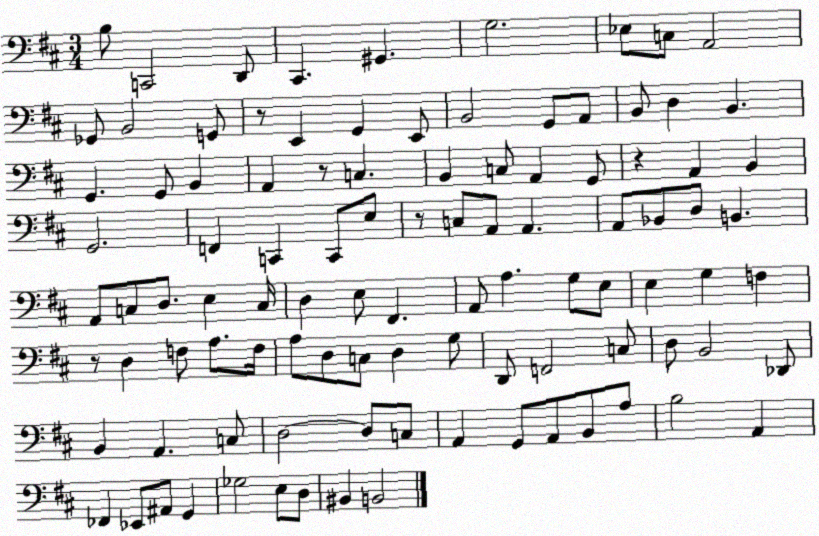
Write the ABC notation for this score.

X:1
T:
M:3/4
L:1/8
K:D clef=bass
B, =C,,4 D,, | C,,3 ^G,,3 | G,6 | _E, =C, A,,4 |
_G,, B,,4 =G,, | z E,,2 G,,2 E,, | B,,4 G,, A,, | B,, D,2 B,,3 |
G,,3 G,, B,,2 | A,,2 z =C,3 | B,,2 =C, A,,2 G,, | z2 A,,2 B,,2 |
G,,6 | =F,,2 =C,,2 =C,, E, | z =C, A,, A,,3 | A,, _B,, D, =B,,3 |
A,, =C, D,3/2 E,2 =C,/2 | D,2 E, F,,3 | A,, A,3 G, E, | E,2 G,2 =F,2 |
z D,2 =F, A,3/2 =F,/2 | A, D, =C, D,2 G, | D,, =F,,4 =C, | D, B,,4 _D,, |
B,,2 A,,3 =C, | D,4- D, =C, | A,,2 G,, A,, B,, A, | B,4 A,,2 |
_F,,2 _E,, ^A,, G,,2 | _G,4 E, D, | ^B,,2 =B,,4 |]